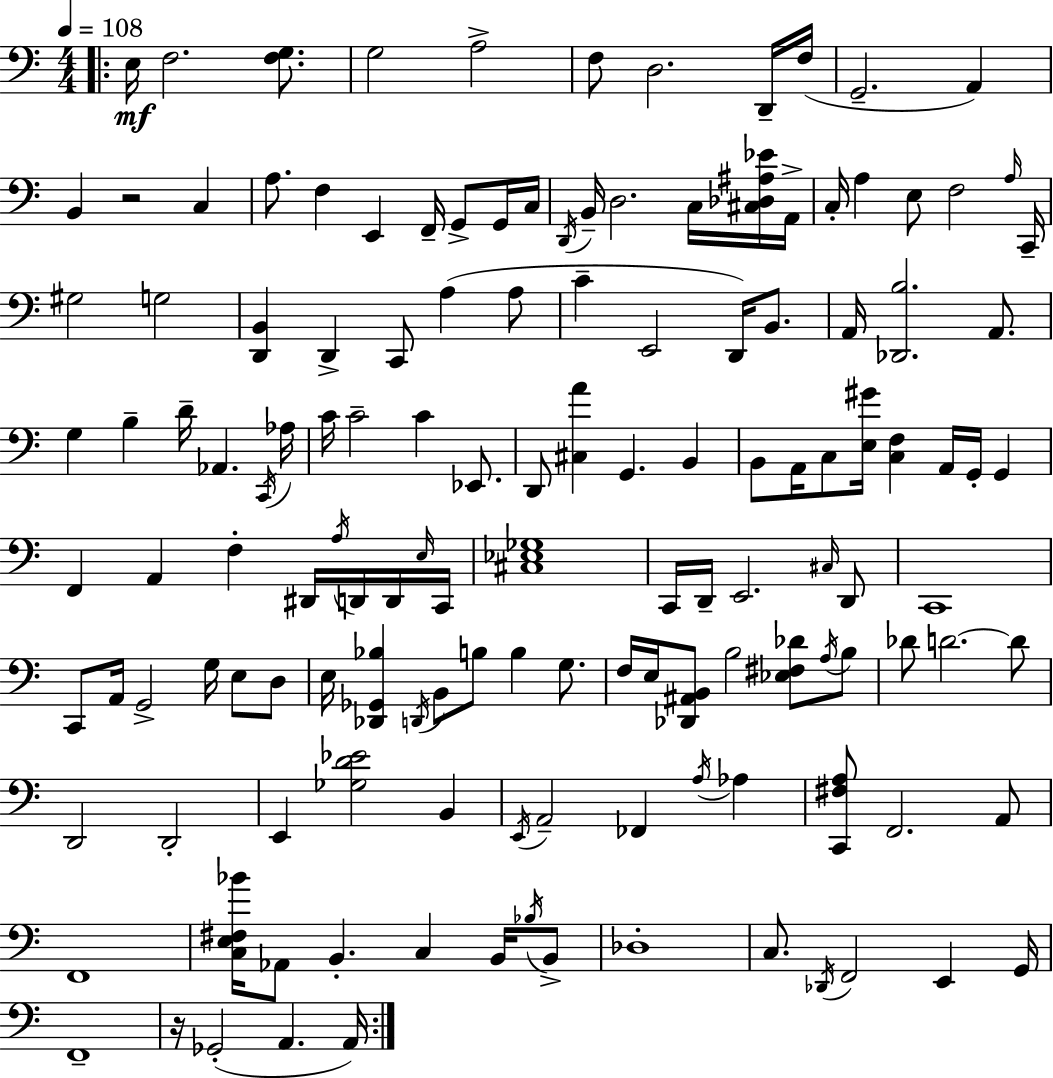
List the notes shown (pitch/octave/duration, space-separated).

E3/s F3/h. [F3,G3]/e. G3/h A3/h F3/e D3/h. D2/s F3/s G2/h. A2/q B2/q R/h C3/q A3/e. F3/q E2/q F2/s G2/e G2/s C3/s {D2/s} B2/s D3/h. C3/s [C#3,Db3,A#3,Eb4]/s A2/s C3/s A3/q E3/e F3/h {A3/s} C2/s G#3/h G3/h [D2,B2]/q D2/q C2/e A3/q A3/e C4/q E2/h D2/s B2/e. A2/s [Db2,B3]/h. A2/e. G3/q B3/q D4/s Ab2/q. {C2/s} Ab3/s C4/s C4/h C4/q Eb2/e. D2/e [C#3,A4]/q G2/q. B2/q B2/e A2/s C3/e [E3,G#4]/s [C3,F3]/q A2/s G2/s G2/q F2/q A2/q F3/q D#2/s {A3/s} D2/s D2/s {E3/s} C2/s [C#3,Eb3,Gb3]/w C2/s D2/s E2/h. {C#3/s} D2/e C2/w C2/e A2/s G2/h G3/s E3/e D3/e E3/s [Db2,Gb2,Bb3]/q {D2/s} B2/e B3/e B3/q G3/e. F3/s E3/s [Db2,A#2,B2]/e B3/h [Eb3,F#3,Db4]/e {A3/s} B3/e Db4/e D4/h. D4/e D2/h D2/h E2/q [Gb3,D4,Eb4]/h B2/q {E2/s} A2/h Fb2/q {A3/s} Ab3/q [C2,F#3,A3]/e F2/h. A2/e F2/w [C3,E3,F#3,Bb4]/s Ab2/e B2/q. C3/q B2/s {Bb3/s} B2/e Db3/w C3/e. {Db2/s} F2/h E2/q G2/s F2/w R/s Gb2/h A2/q. A2/s